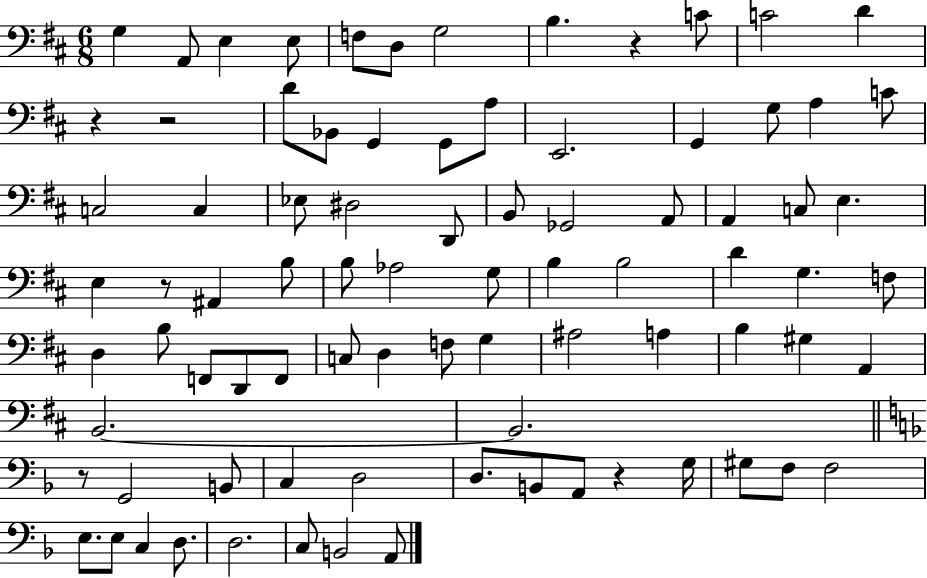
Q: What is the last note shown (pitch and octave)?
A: A2